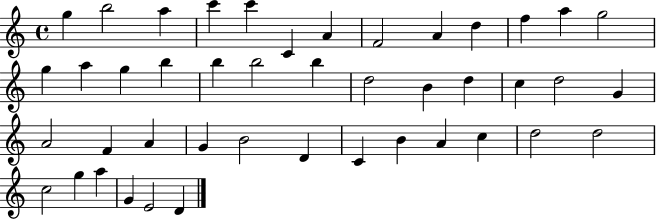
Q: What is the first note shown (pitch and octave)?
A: G5